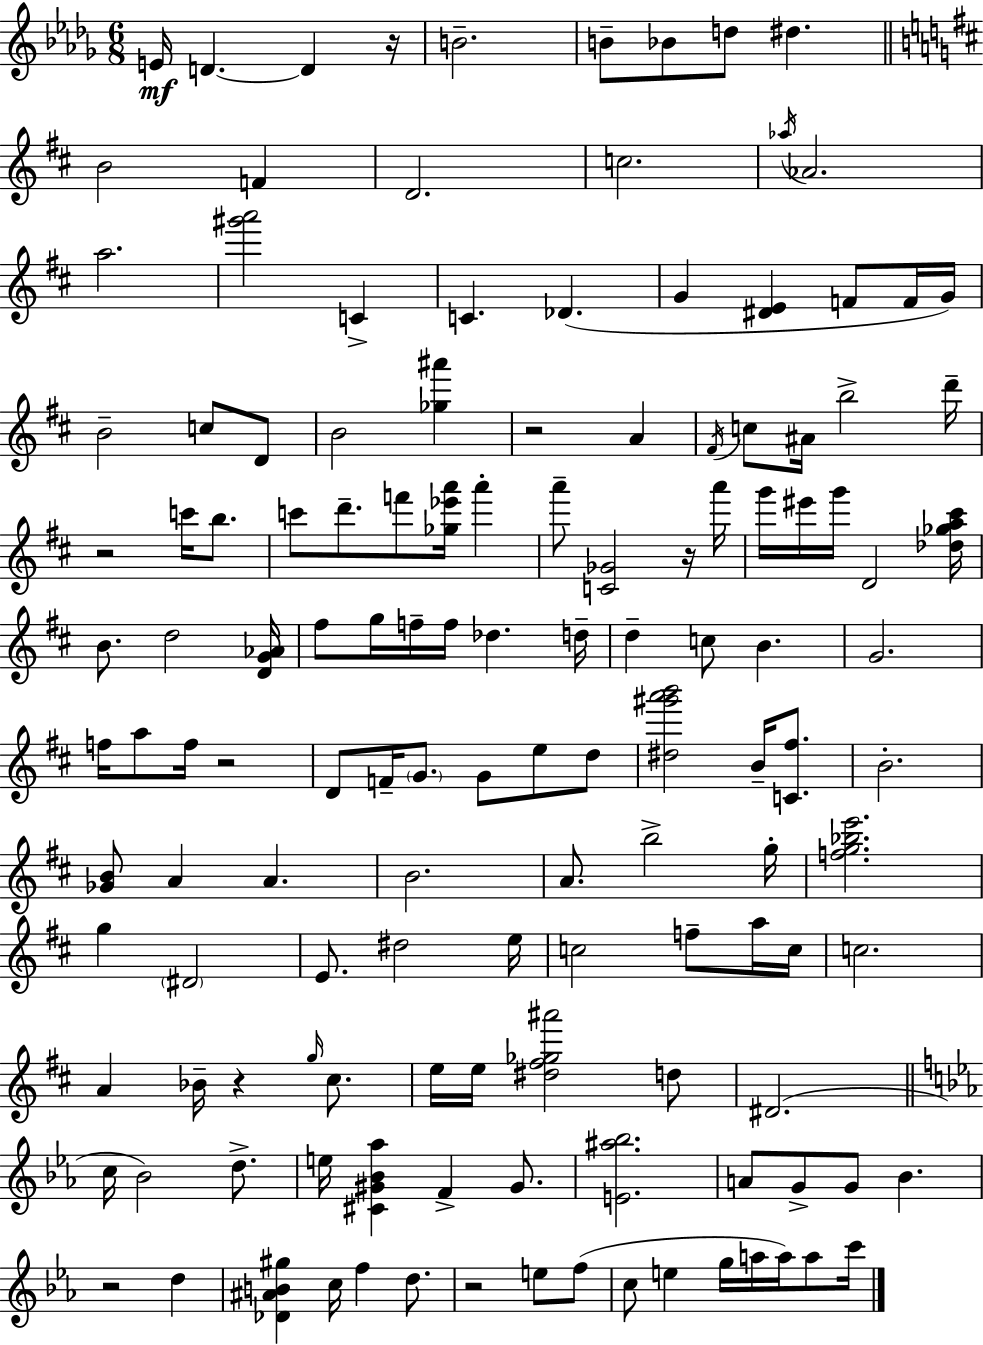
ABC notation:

X:1
T:
M:6/8
L:1/8
K:Bbm
!mf!=E/2 =D3- =D2 z/2 | !tenuto!=B6 | !tenuto!=B _B =d ^d3 ||
K:D
B4 =F2 | D6 | =c6 | {/_a/2} _A6 |
a6 | [^g'a']4 !accent!=C2 | =C3 (_D3 | G2 [^DE]2 =F =F/2 G/2) |
!tenuto!B4 =c D | B4 [_g^a']2 | z4 A2 | {/F/2} =c ^A/2 !accent!b4 !tenuto!d'/2 |
z4 =c'/2 b3/2 | =c' !tenuto!d'3/2 =f' [_g_e'a']/2 .a'2 | !tenuto!a' [=C_G]4 z/2 a'/2 | g'/2 ^e'/2 g'/2 D4 [_d_gac']/2 |
B3/2 d4 [DG_A]/2 | f g/2 !tenuto!=f/2 =f/2 _d3 !tenuto!=d/2 | !tenuto!d2 =c B3 | G6 |
=f/2 a =f/2 z4 | D !tenuto!=F/2 G3/2 G e d | [^d^g'a'b']4 !tenuto!B/2 [=Cf]3/2 | .B6 |
[_GB] A2 A3 | B6 | A3/2 !accent!b4 .g/2 | [=fg_be']6 |
g2 ^D4 | E3/2 ^d4 e/2 | =c4 !tenuto!=f a/2 =c/2 | =c6 |
A2 !tenuto!_B/2 z2 {g/2} c3/2 | e/2 e/2 [^df_g^a']4 =d | (^D6 ||
K:Eb
c/2 B4) !accent!d3/2 | =e/2 [^C^GBa]2 !accent!F2 ^G3/2 | [=E^ab]6 | =A !accent!G G B3 |
z4 d2 | [_D^A=B^g]2 c/2 f2 =d3/2 | z4 =e (f | c =e2 g/2 =a/2 =a/2) =a c'/2 |]